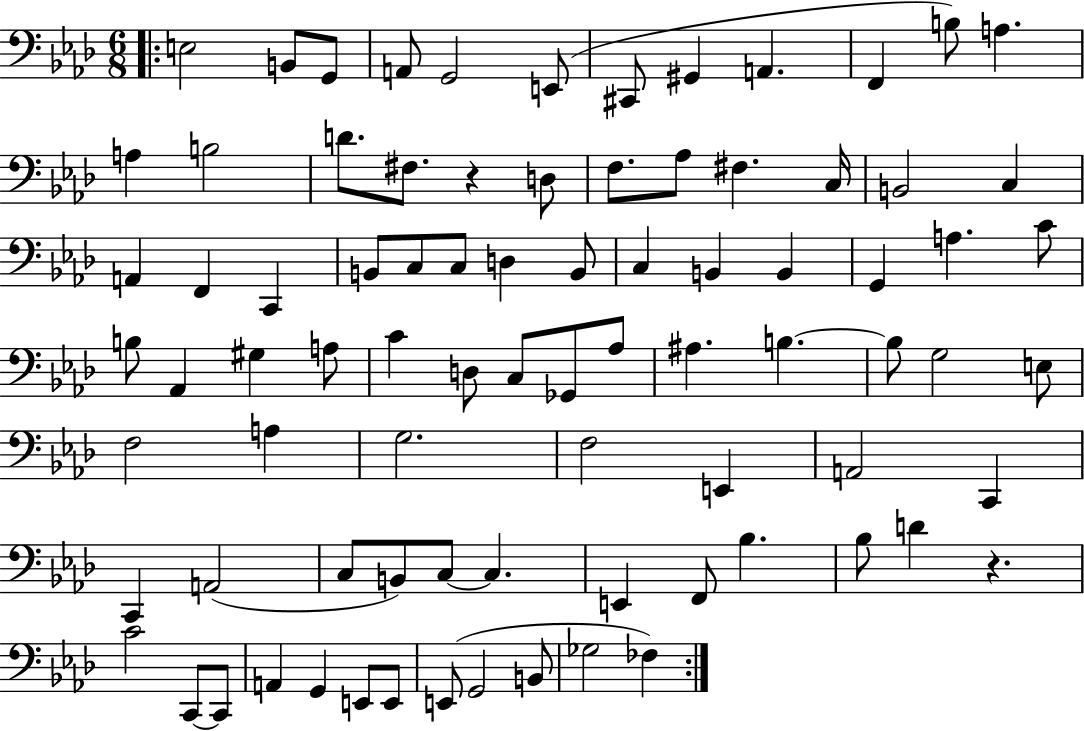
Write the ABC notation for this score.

X:1
T:
M:6/8
L:1/8
K:Ab clef=bass
|: =E,4 =B,, G,, | =A,, G,,4 (=E,, | ^C,, ^G,,2 =A,,3 | F,,2 =B,) =A,3 |
=A,2 =B,4 | =D3/2 ^F,3/2 z2 =D, | F,3/2 A, ^F,3 C,/2 | =B,,4 C,2 |
=A,,2 F,,2 C,,2 | =B,, C, C, =D,2 =B,, | C,2 =B,,2 =B,,2 | G,,2 =A,3 C |
=B, A,,2 ^G,2 =A, | C2 =D, C, _G,, A, | ^A,3 =B,3- | =B, G,4 =E, |
F,4 =A,2 | G,6 | F,4 =E,,2 | =A,,4 C,,2 |
C,,2 (=A,,4 | C, =B,,) C,- C,3 | =E,,2 F,, B,3 | B, =D2 z3 |
C4 C,,- C,, | =A,,2 G,,2 =E,, =E,, | (=E,, G,,4 =B,, | _G,4 _F,2) :|